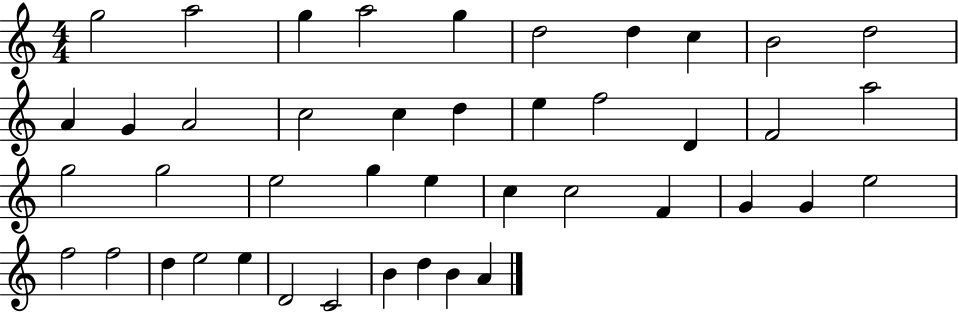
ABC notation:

X:1
T:
M:4/4
L:1/8
K:C
g4 a4 | g2 a4 g2 | d4 d2 c2 | B4 d4 |
A2 G2 A4 | c4 c2 d2 | e2 f4 D2 | F4 a4 |
g4 g4 | e4 g2 e2 | c2 c4 F2 | G2 G2 e4 |
f4 f4 | d2 e4 e2 | D4 C4 | B2 d2 B2 A2 |]